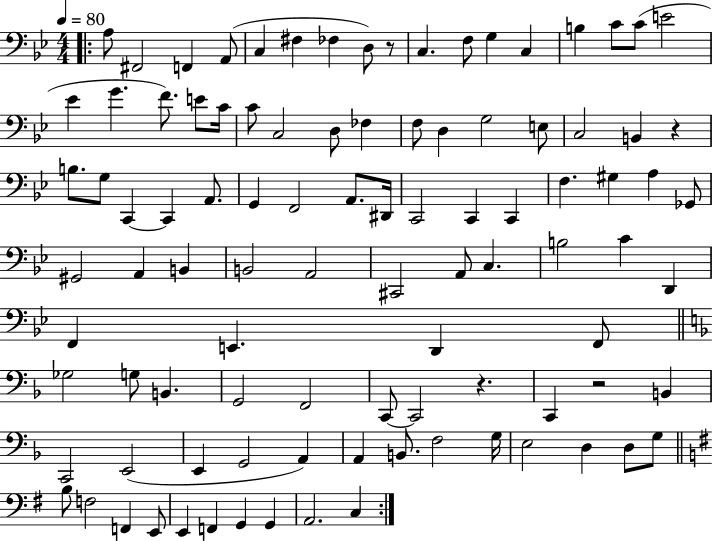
A3/e F#2/h F2/q A2/e C3/q F#3/q Fb3/q D3/e R/e C3/q. F3/e G3/q C3/q B3/q C4/e C4/e E4/h Eb4/q G4/q. F4/e. E4/e C4/s C4/e C3/h D3/e Fb3/q F3/e D3/q G3/h E3/e C3/h B2/q R/q B3/e. G3/e C2/q C2/q A2/e. G2/q F2/h A2/e. D#2/s C2/h C2/q C2/q F3/q. G#3/q A3/q Gb2/e G#2/h A2/q B2/q B2/h A2/h C#2/h A2/e C3/q. B3/h C4/q D2/q F2/q E2/q. D2/q F2/e Gb3/h G3/e B2/q. G2/h F2/h C2/e C2/h R/q. C2/q R/h B2/q C2/h E2/h E2/q G2/h A2/q A2/q B2/e. F3/h G3/s E3/h D3/q D3/e G3/e B3/e F3/h F2/q E2/e E2/q F2/q G2/q G2/q A2/h. C3/q